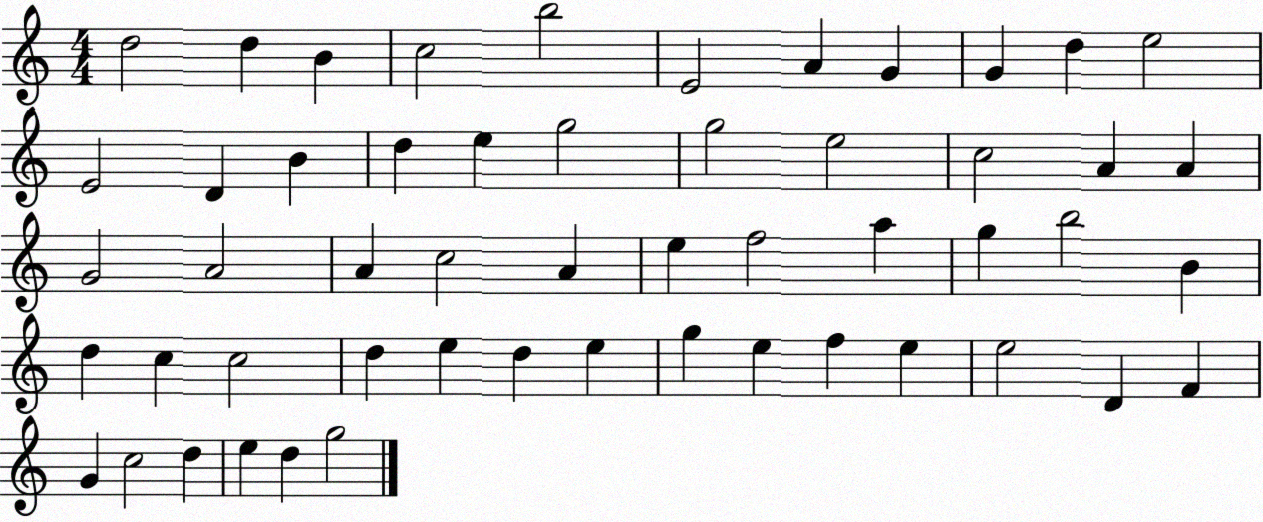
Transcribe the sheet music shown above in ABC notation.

X:1
T:
M:4/4
L:1/8
K:C
d4 d2 B2 | c4 b4 | E4 A2 G2 | G2 d2 e4 |
E4 D2 B2 | d2 e2 g4 | g4 e4 | c4 A2 A2 |
G4 A4 | A2 c4 A2 | e2 f4 a2 | g2 b4 B2 |
d2 c2 c4 | d2 e2 d2 e2 | g2 e2 f2 e2 | e4 D2 F2 |
G2 c4 d2 | e2 d2 g4 |]